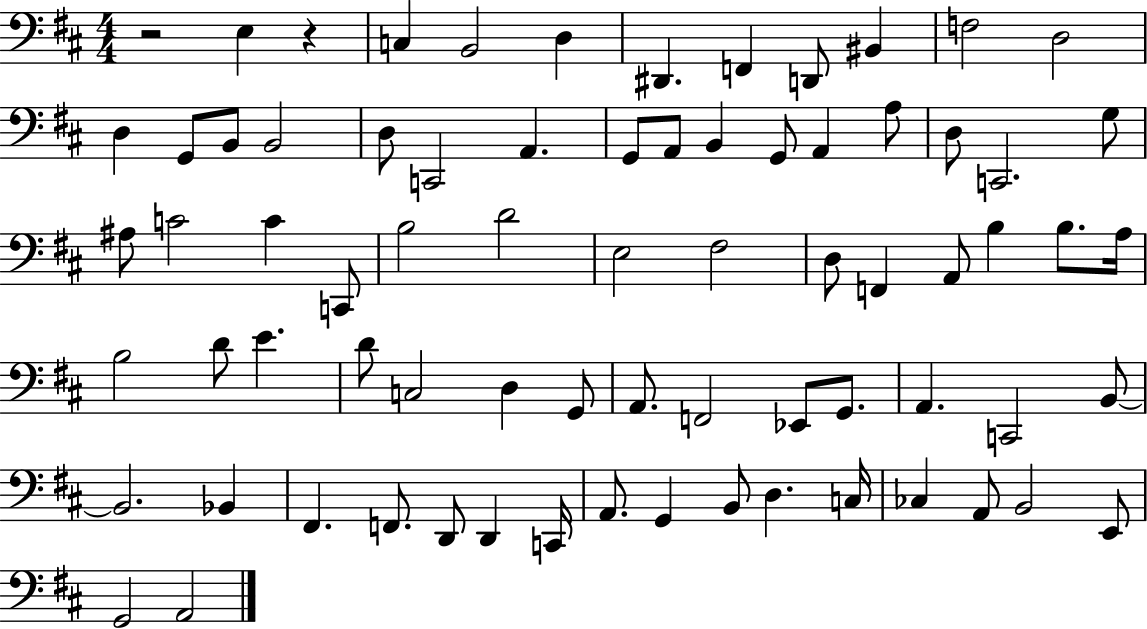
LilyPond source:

{
  \clef bass
  \numericTimeSignature
  \time 4/4
  \key d \major
  r2 e4 r4 | c4 b,2 d4 | dis,4. f,4 d,8 bis,4 | f2 d2 | \break d4 g,8 b,8 b,2 | d8 c,2 a,4. | g,8 a,8 b,4 g,8 a,4 a8 | d8 c,2. g8 | \break ais8 c'2 c'4 c,8 | b2 d'2 | e2 fis2 | d8 f,4 a,8 b4 b8. a16 | \break b2 d'8 e'4. | d'8 c2 d4 g,8 | a,8. f,2 ees,8 g,8. | a,4. c,2 b,8~ | \break b,2. bes,4 | fis,4. f,8. d,8 d,4 c,16 | a,8. g,4 b,8 d4. c16 | ces4 a,8 b,2 e,8 | \break g,2 a,2 | \bar "|."
}